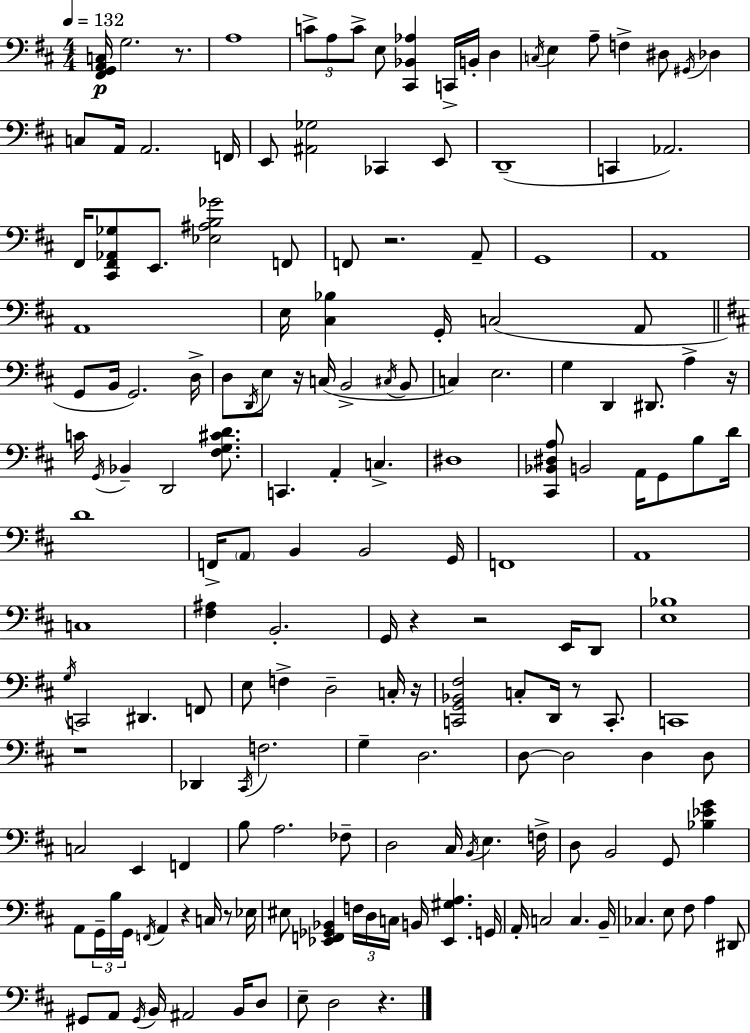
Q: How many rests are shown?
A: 12